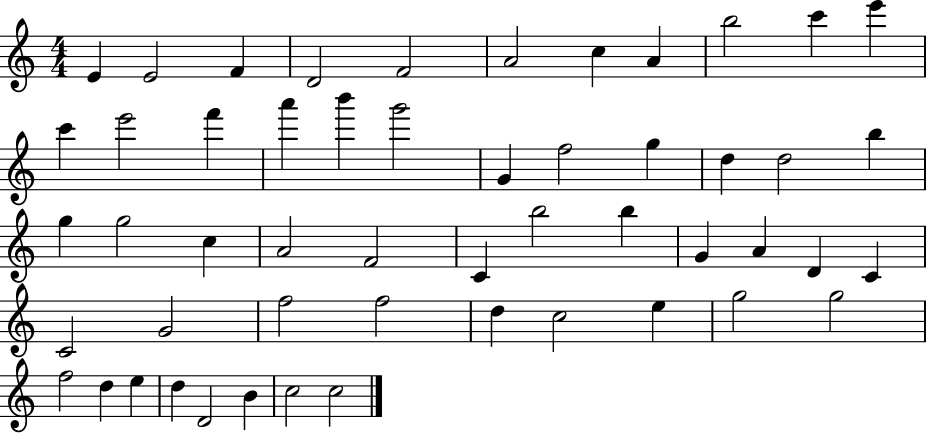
{
  \clef treble
  \numericTimeSignature
  \time 4/4
  \key c \major
  e'4 e'2 f'4 | d'2 f'2 | a'2 c''4 a'4 | b''2 c'''4 e'''4 | \break c'''4 e'''2 f'''4 | a'''4 b'''4 g'''2 | g'4 f''2 g''4 | d''4 d''2 b''4 | \break g''4 g''2 c''4 | a'2 f'2 | c'4 b''2 b''4 | g'4 a'4 d'4 c'4 | \break c'2 g'2 | f''2 f''2 | d''4 c''2 e''4 | g''2 g''2 | \break f''2 d''4 e''4 | d''4 d'2 b'4 | c''2 c''2 | \bar "|."
}